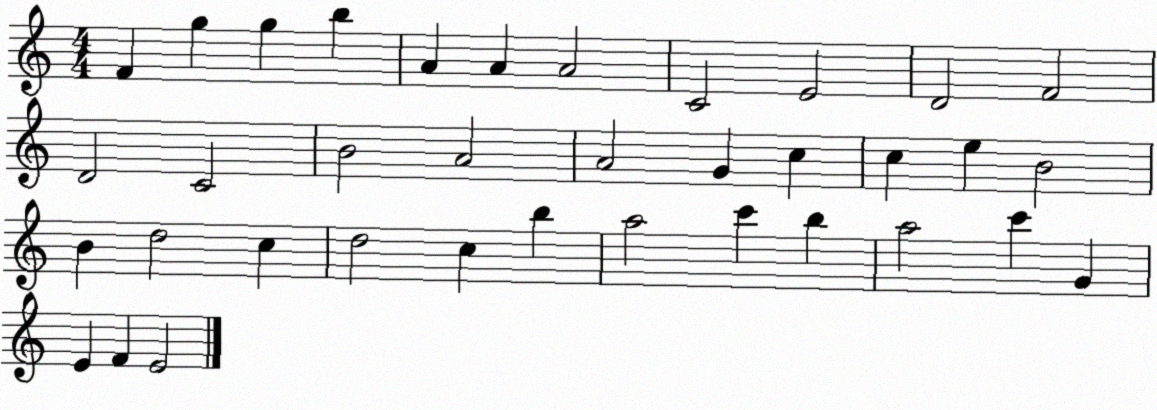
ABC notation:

X:1
T:
M:4/4
L:1/8
K:C
F2 g2 g2 b2 | A2 A2 A4 | C4 E4 | D4 F4 |
D4 C4 | B4 A4 | A4 G2 c2 | c2 e2 B4 |
B2 d4 c2 | d4 c2 b2 | a4 c'2 b2 | a4 c'2 G2 |
E2 F2 E4 |]